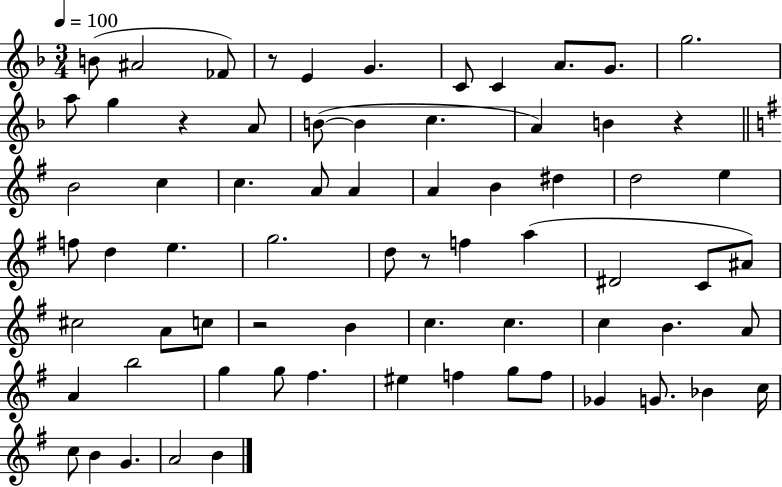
B4/e A#4/h Fb4/e R/e E4/q G4/q. C4/e C4/q A4/e. G4/e. G5/h. A5/e G5/q R/q A4/e B4/e B4/q C5/q. A4/q B4/q R/q B4/h C5/q C5/q. A4/e A4/q A4/q B4/q D#5/q D5/h E5/q F5/e D5/q E5/q. G5/h. D5/e R/e F5/q A5/q D#4/h C4/e A#4/e C#5/h A4/e C5/e R/h B4/q C5/q. C5/q. C5/q B4/q. A4/e A4/q B5/h G5/q G5/e F#5/q. E#5/q F5/q G5/e F5/e Gb4/q G4/e. Bb4/q C5/s C5/e B4/q G4/q. A4/h B4/q